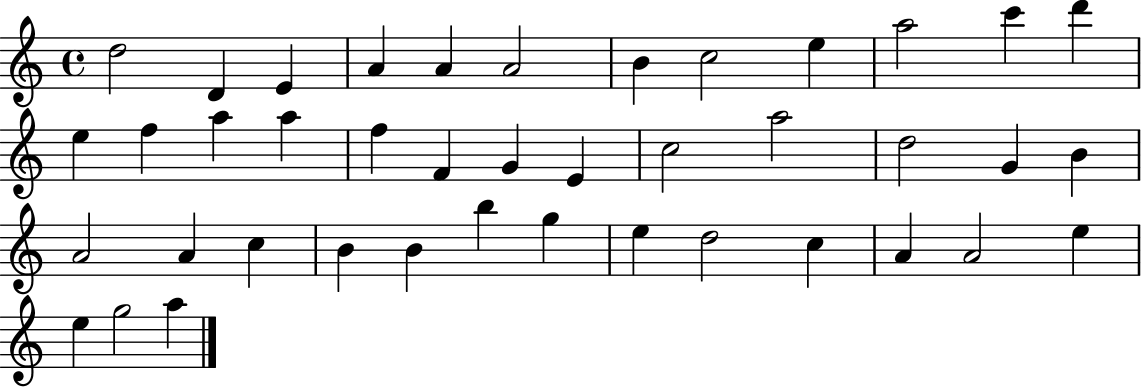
{
  \clef treble
  \time 4/4
  \defaultTimeSignature
  \key c \major
  d''2 d'4 e'4 | a'4 a'4 a'2 | b'4 c''2 e''4 | a''2 c'''4 d'''4 | \break e''4 f''4 a''4 a''4 | f''4 f'4 g'4 e'4 | c''2 a''2 | d''2 g'4 b'4 | \break a'2 a'4 c''4 | b'4 b'4 b''4 g''4 | e''4 d''2 c''4 | a'4 a'2 e''4 | \break e''4 g''2 a''4 | \bar "|."
}